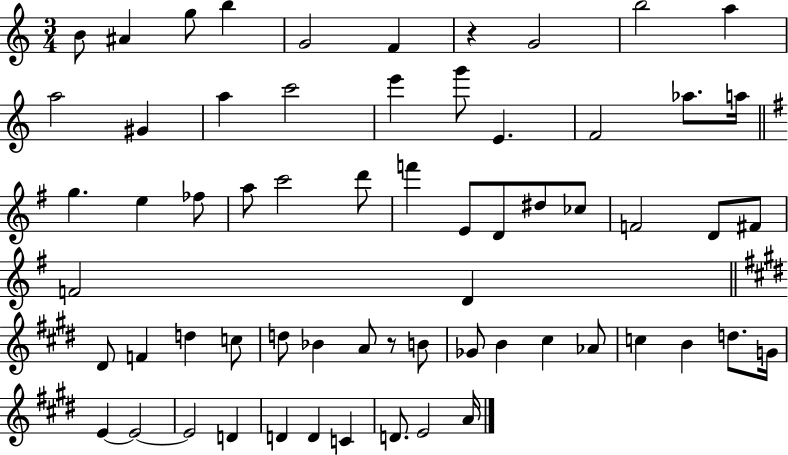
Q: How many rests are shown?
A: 2